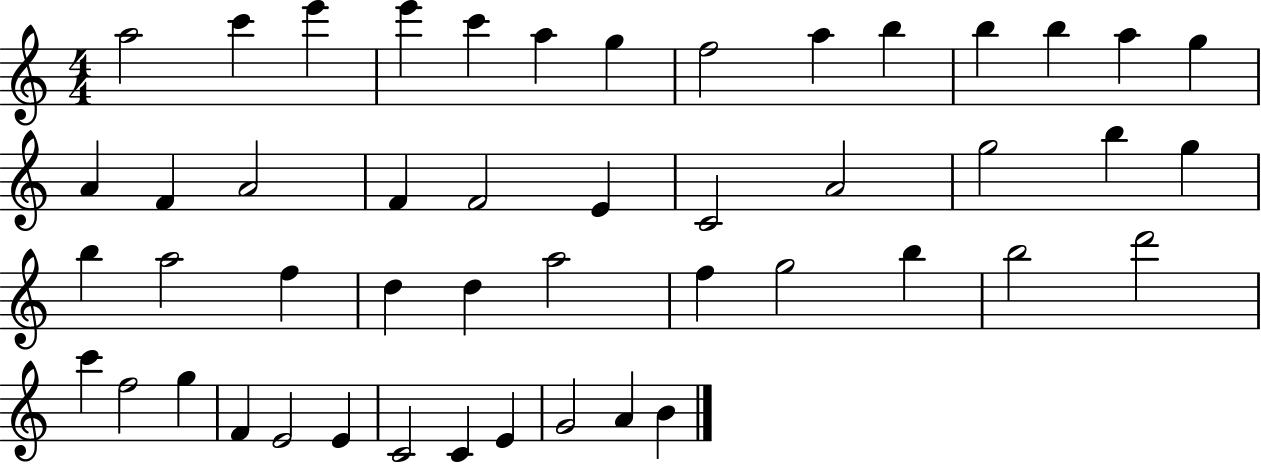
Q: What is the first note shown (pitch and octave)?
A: A5